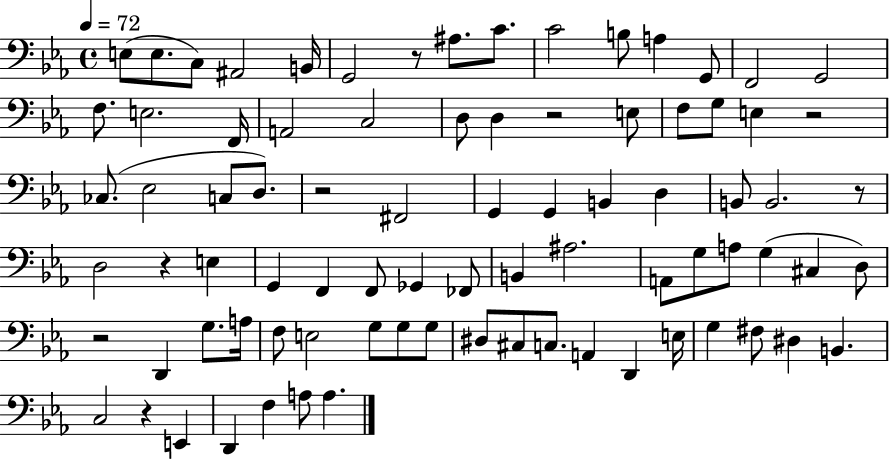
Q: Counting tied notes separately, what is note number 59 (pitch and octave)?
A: G3